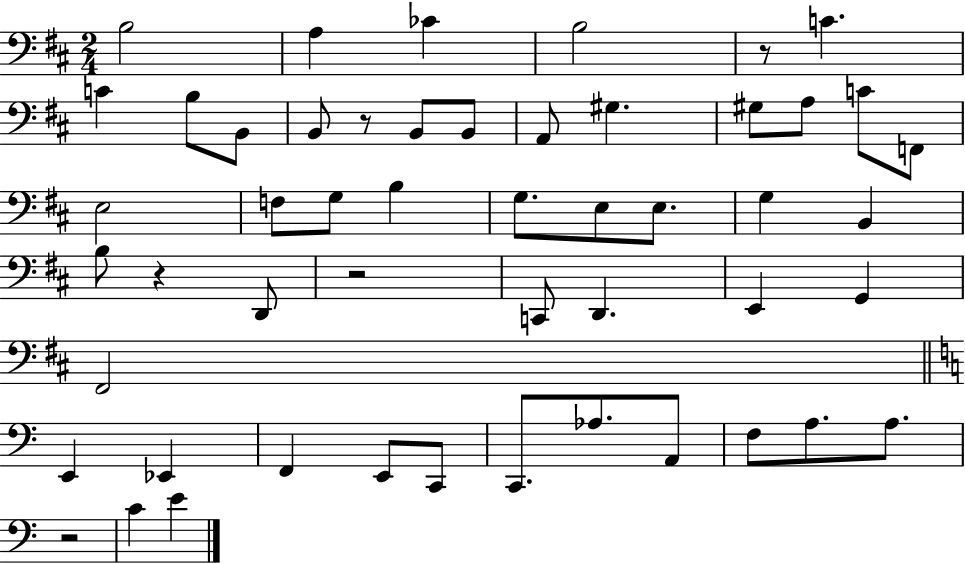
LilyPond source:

{
  \clef bass
  \numericTimeSignature
  \time 2/4
  \key d \major
  b2 | a4 ces'4 | b2 | r8 c'4. | \break c'4 b8 b,8 | b,8 r8 b,8 b,8 | a,8 gis4. | gis8 a8 c'8 f,8 | \break e2 | f8 g8 b4 | g8. e8 e8. | g4 b,4 | \break b8 r4 d,8 | r2 | c,8 d,4. | e,4 g,4 | \break fis,2 | \bar "||" \break \key c \major e,4 ees,4 | f,4 e,8 c,8 | c,8. aes8. a,8 | f8 a8. a8. | \break r2 | c'4 e'4 | \bar "|."
}